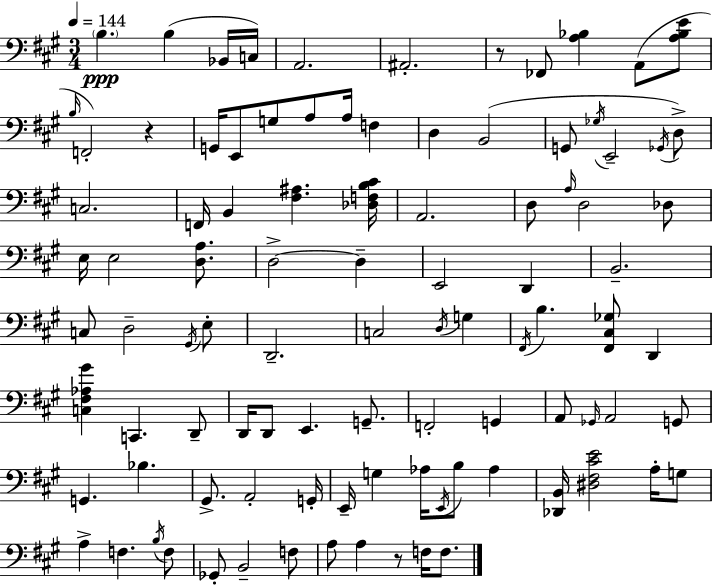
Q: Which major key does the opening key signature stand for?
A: A major